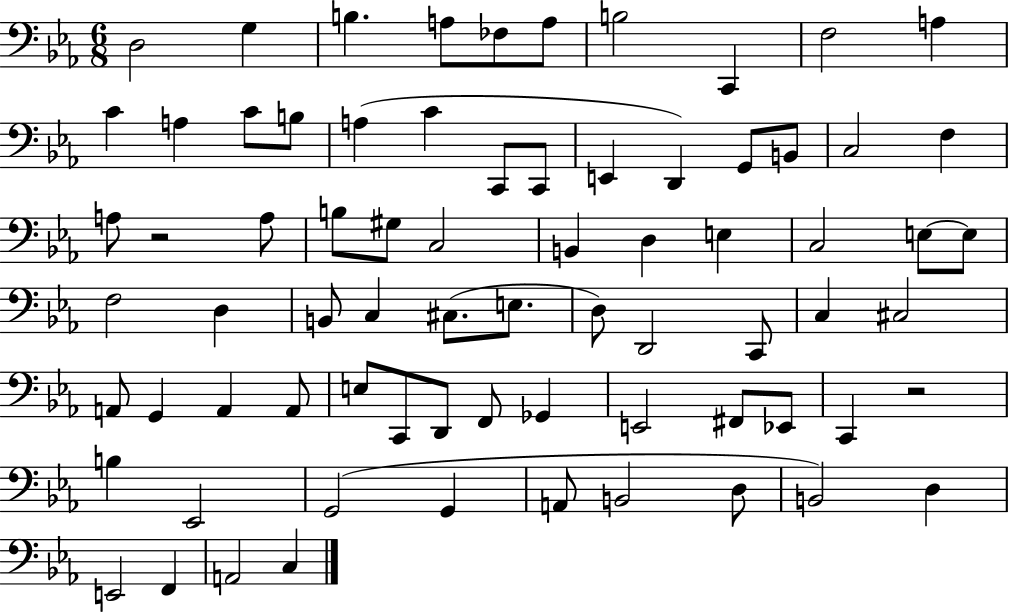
D3/h G3/q B3/q. A3/e Fb3/e A3/e B3/h C2/q F3/h A3/q C4/q A3/q C4/e B3/e A3/q C4/q C2/e C2/e E2/q D2/q G2/e B2/e C3/h F3/q A3/e R/h A3/e B3/e G#3/e C3/h B2/q D3/q E3/q C3/h E3/e E3/e F3/h D3/q B2/e C3/q C#3/e. E3/e. D3/e D2/h C2/e C3/q C#3/h A2/e G2/q A2/q A2/e E3/e C2/e D2/e F2/e Gb2/q E2/h F#2/e Eb2/e C2/q R/h B3/q Eb2/h G2/h G2/q A2/e B2/h D3/e B2/h D3/q E2/h F2/q A2/h C3/q